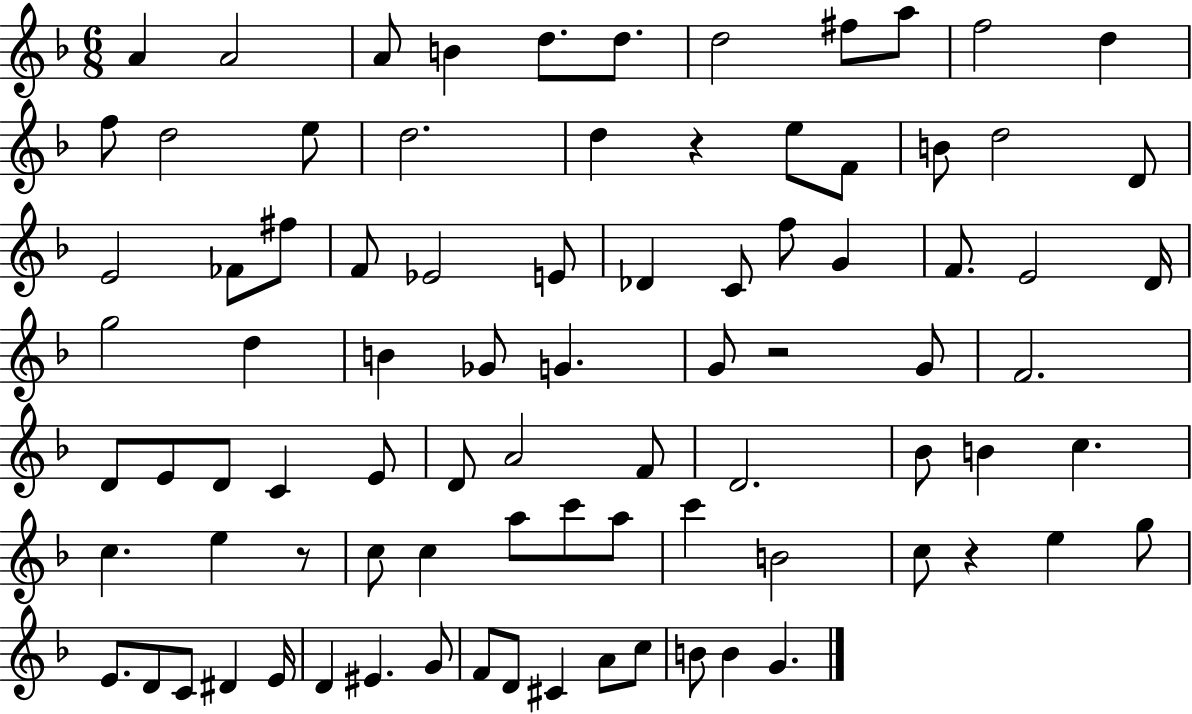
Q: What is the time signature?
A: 6/8